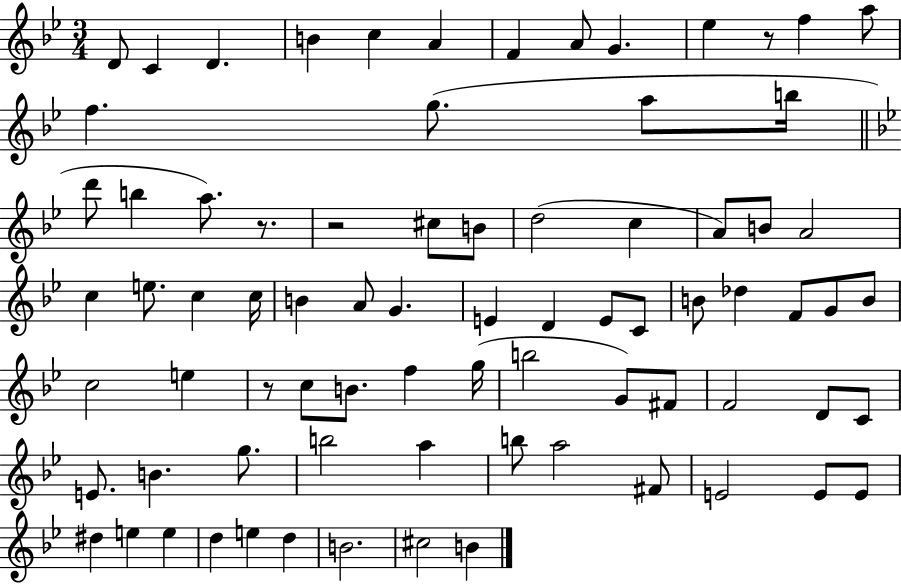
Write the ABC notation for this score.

X:1
T:
M:3/4
L:1/8
K:Bb
D C2 D3 | =B2 c2 A2 | F2 A G3 | e2 z f2 a |
f3 (g3/2 a =b/2 ||
K:Gm
d' =b2 a3/2) z3/2 | z4 ^c =B | (d4 c2 | A) =B A4 |
c2 =e3/2 c2 c/2 | =B2 A G3 | =E2 D2 =E C | =B _d2 F G =B |
c4 =e2 | z c =B3/2 f2 (g/2 | =b4 G) ^F | F4 D C |
=E3/2 =B3 g3/2 | =b4 a2 | =b a4 ^F | =E4 =E =E |
^d2 =e2 =e2 | d2 =e2 d2 | =B6 | ^c4 =B2 |]